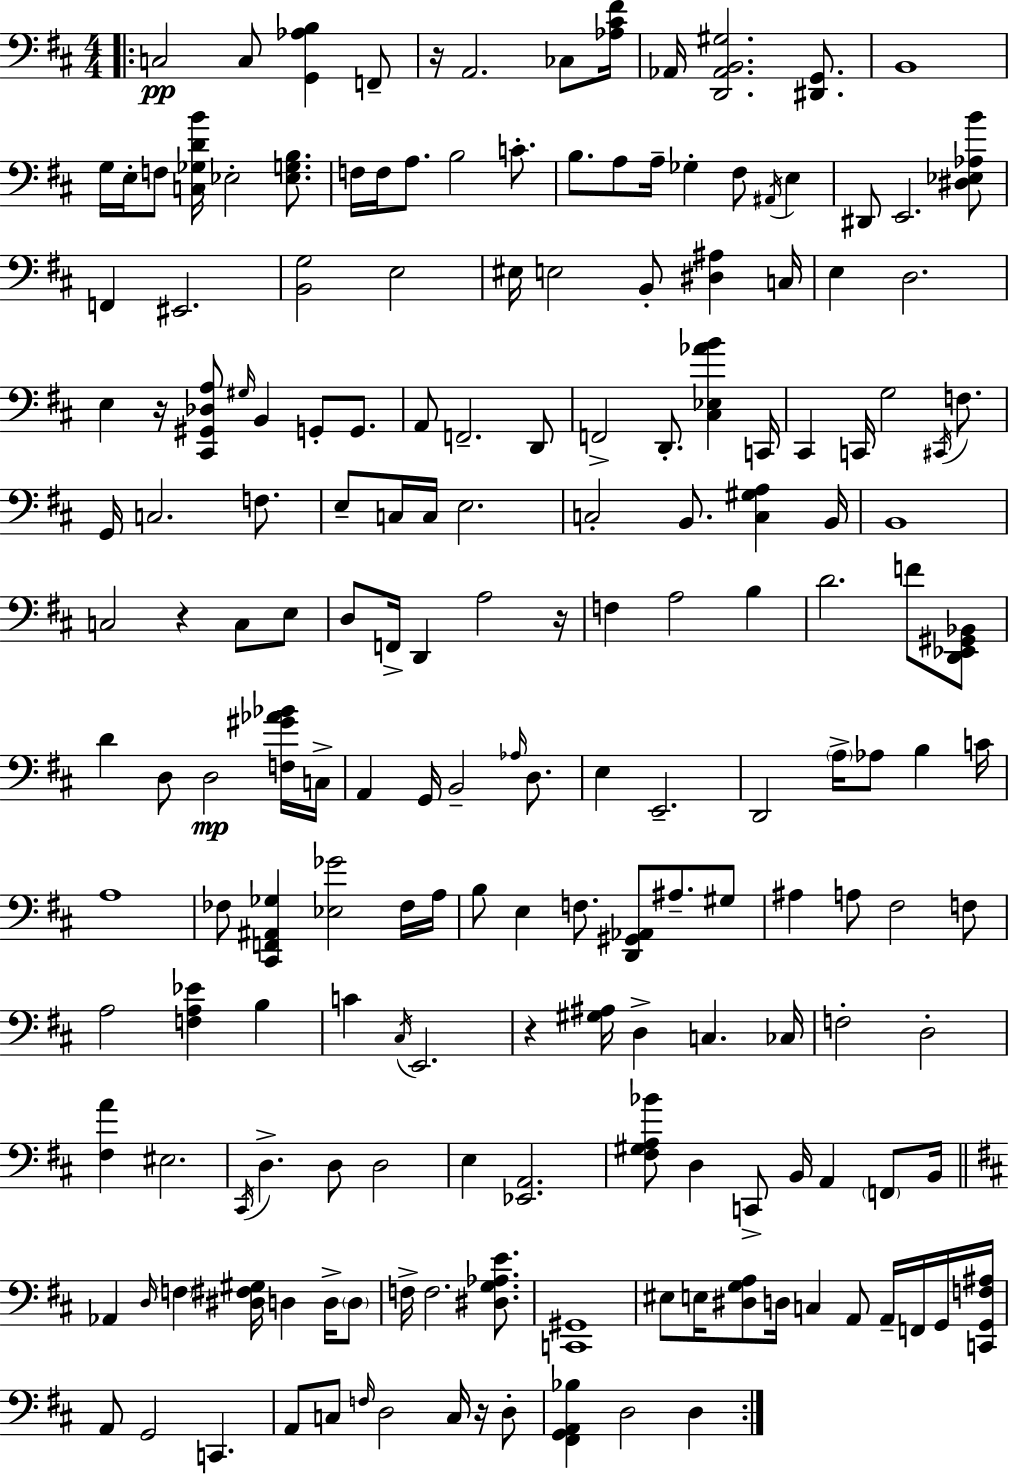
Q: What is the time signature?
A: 4/4